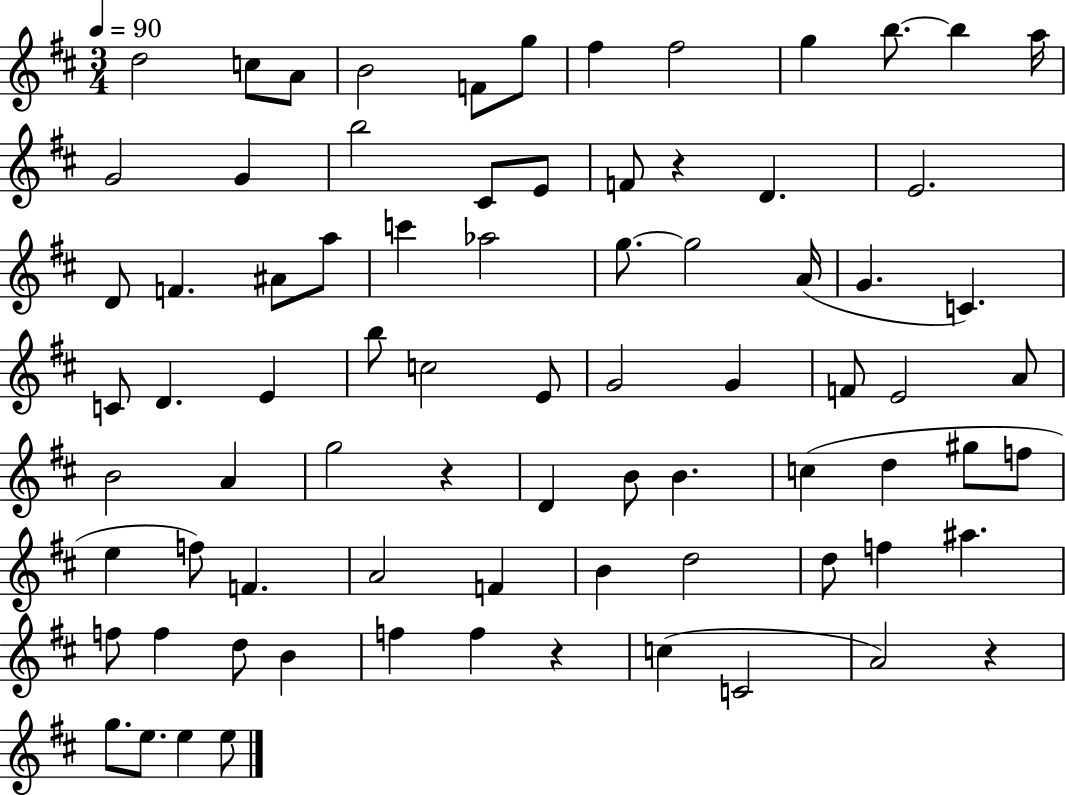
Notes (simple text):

D5/h C5/e A4/e B4/h F4/e G5/e F#5/q F#5/h G5/q B5/e. B5/q A5/s G4/h G4/q B5/h C#4/e E4/e F4/e R/q D4/q. E4/h. D4/e F4/q. A#4/e A5/e C6/q Ab5/h G5/e. G5/h A4/s G4/q. C4/q. C4/e D4/q. E4/q B5/e C5/h E4/e G4/h G4/q F4/e E4/h A4/e B4/h A4/q G5/h R/q D4/q B4/e B4/q. C5/q D5/q G#5/e F5/e E5/q F5/e F4/q. A4/h F4/q B4/q D5/h D5/e F5/q A#5/q. F5/e F5/q D5/e B4/q F5/q F5/q R/q C5/q C4/h A4/h R/q G5/e. E5/e. E5/q E5/e